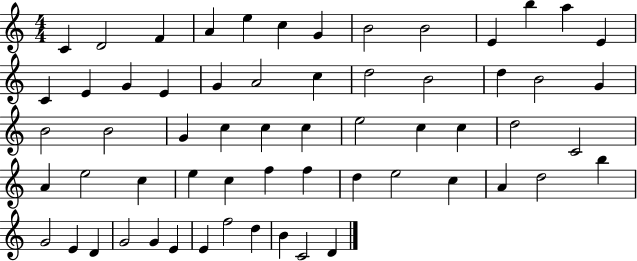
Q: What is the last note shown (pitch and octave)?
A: D4